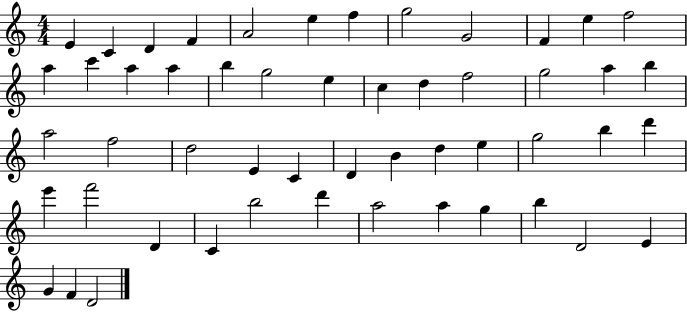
X:1
T:
M:4/4
L:1/8
K:C
E2 C2 D2 F2 | A4 e2 f2 | g4 G4 | F2 e2 f4 |
a2 c'2 a2 a2 | b2 g4 e2 | c2 d2 f4 | g4 a2 b2 |
a4 f4 | d4 E2 C2 | D2 B2 d2 e2 | g4 b2 d'2 |
e'2 f'4 D2 | C2 b4 d'2 | a4 a2 g2 | b2 D4 E2 |
G2 F2 D4 |]